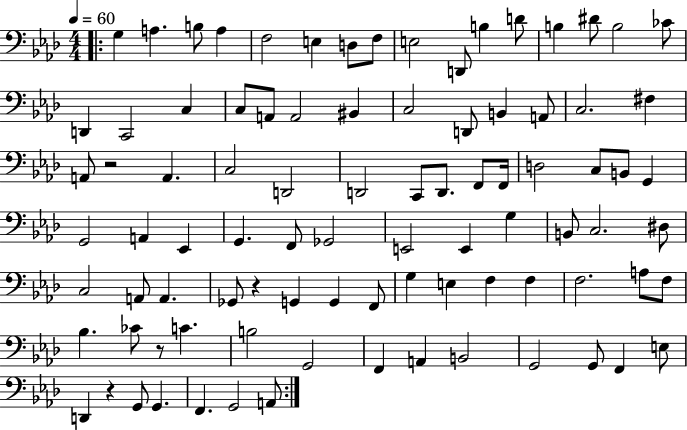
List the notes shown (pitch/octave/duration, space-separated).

G3/q A3/q. B3/e A3/q F3/h E3/q D3/e F3/e E3/h D2/e B3/q D4/e B3/q D#4/e B3/h Cb4/e D2/q C2/h C3/q C3/e A2/e A2/h B#2/q C3/h D2/e B2/q A2/e C3/h. F#3/q A2/e R/h A2/q. C3/h D2/h D2/h C2/e D2/e. F2/e F2/s D3/h C3/e B2/e G2/q G2/h A2/q Eb2/q G2/q. F2/e Gb2/h E2/h E2/q G3/q B2/e C3/h. D#3/e C3/h A2/e A2/q. Gb2/e R/q G2/q G2/q F2/e G3/q E3/q F3/q F3/q F3/h. A3/e F3/e Bb3/q. Cb4/e R/e C4/q. B3/h G2/h F2/q A2/q B2/h G2/h G2/e F2/q E3/e D2/q R/q G2/e G2/q. F2/q. G2/h A2/e